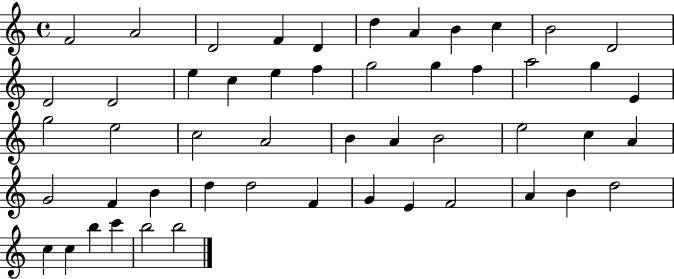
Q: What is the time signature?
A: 4/4